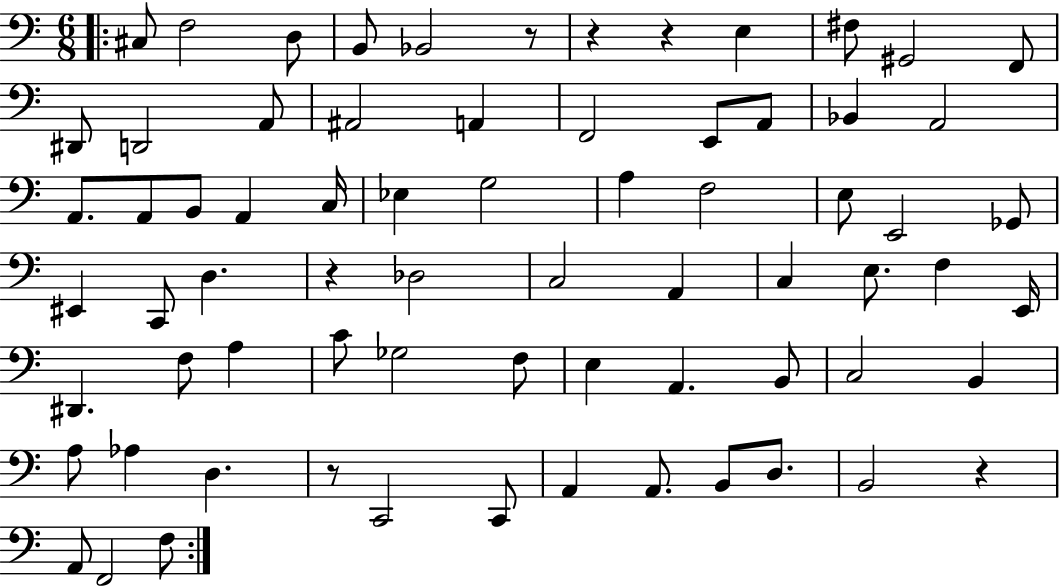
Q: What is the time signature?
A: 6/8